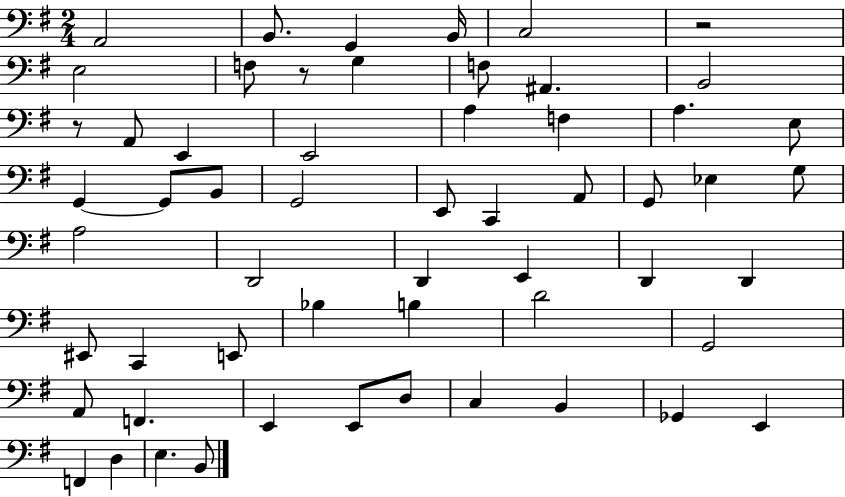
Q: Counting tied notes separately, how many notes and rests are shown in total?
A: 57